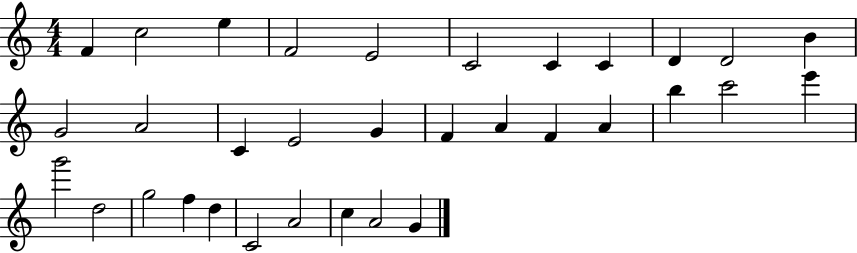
{
  \clef treble
  \numericTimeSignature
  \time 4/4
  \key c \major
  f'4 c''2 e''4 | f'2 e'2 | c'2 c'4 c'4 | d'4 d'2 b'4 | \break g'2 a'2 | c'4 e'2 g'4 | f'4 a'4 f'4 a'4 | b''4 c'''2 e'''4 | \break g'''2 d''2 | g''2 f''4 d''4 | c'2 a'2 | c''4 a'2 g'4 | \break \bar "|."
}